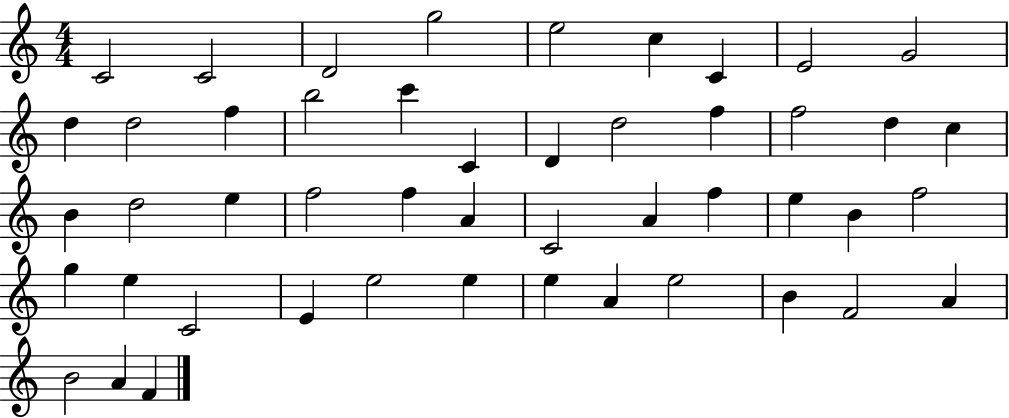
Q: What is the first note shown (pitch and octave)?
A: C4